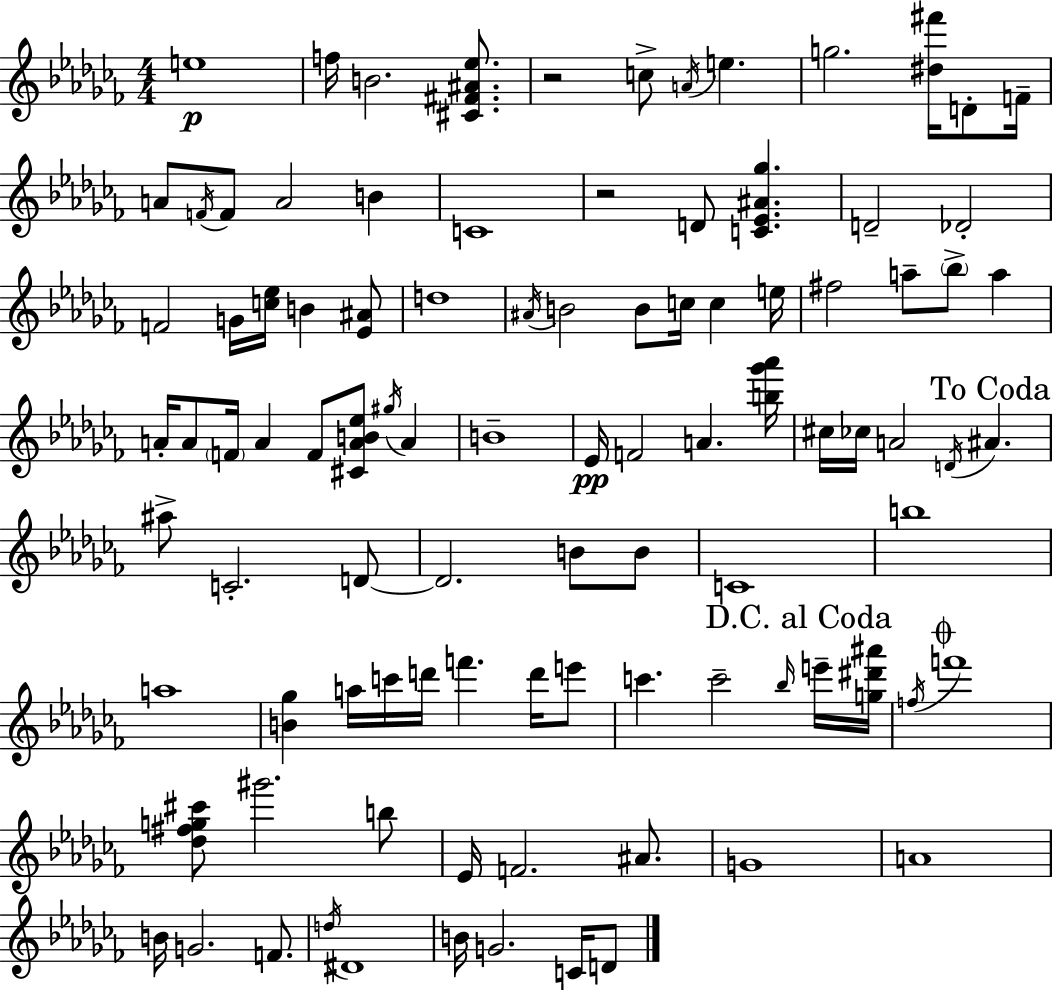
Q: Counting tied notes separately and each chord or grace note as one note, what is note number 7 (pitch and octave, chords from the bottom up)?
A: E5